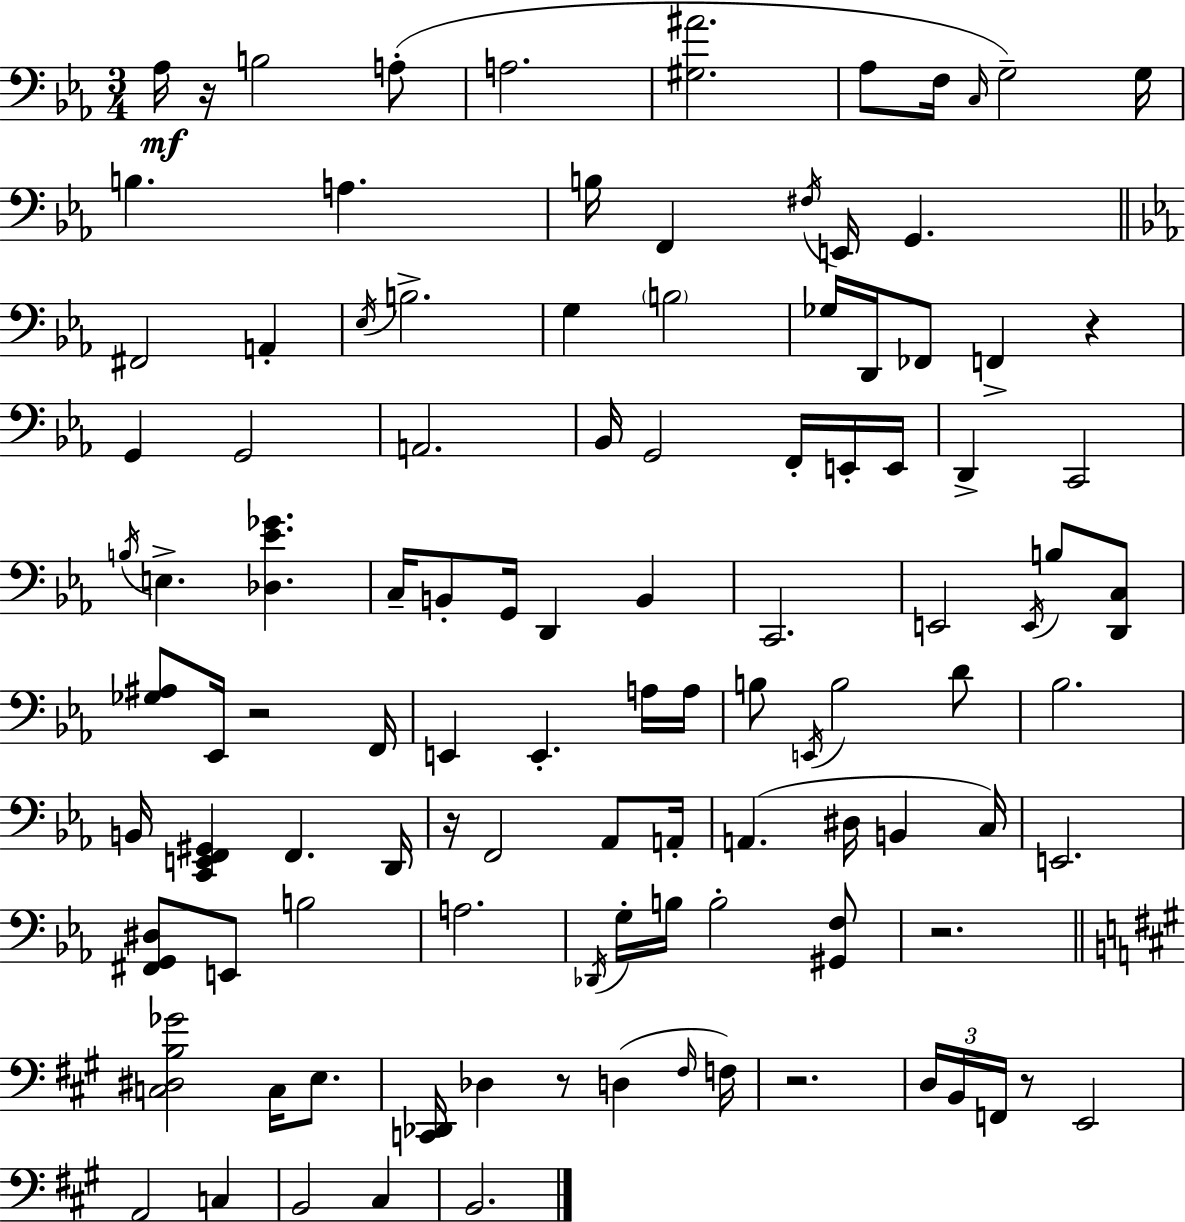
{
  \clef bass
  \numericTimeSignature
  \time 3/4
  \key c \minor
  aes16\mf r16 b2 a8-.( | a2. | <gis ais'>2. | aes8 f16 \grace { c16 }) g2-- g16 | \break b4. a4. | b16 f,4 \acciaccatura { fis16 } e,16 g,4. | \bar "||" \break \key c \minor fis,2 a,4-. | \acciaccatura { ees16 } b2.-> | g4 \parenthesize b2 | ges16 d,16 fes,8 f,4-> r4 | \break g,4 g,2 | a,2. | bes,16 g,2 f,16-. e,16-. e,16 | d,4-> c,2 | \break \acciaccatura { b16 } e4.-> <des ees' ges'>4. | c16-- b,8-. g,16 d,4 b,4 | c,2. | e,2 \acciaccatura { e,16 } b8 <d, c>8 | \break <ges ais>8 ees,16 r2 f,16 | e,4 e,4.-. a16 a16 | b8 \acciaccatura { e,16 } b2 d'8 | bes2. | \break b,16 <c, e, f, gis,>4 f,4. d,16 | r16 f,2 aes,8 a,16-. | a,4.( dis16 b,4 c16) | e,2. | \break <fis, g, dis>8 e,8 b2 | a2. | \acciaccatura { des,16 } g16-. b16 b2-. <gis, f>8 | r2. | \break \bar "||" \break \key a \major <c dis b ges'>2 c16 e8. | <c, des,>16 des4 r8 d4( \grace { fis16 } f16) | r2. | \tuplet 3/2 { d16 b,16 f,16 } r8 e,2 | \break a,2 c4 | b,2 cis4 | b,2. | \bar "|."
}